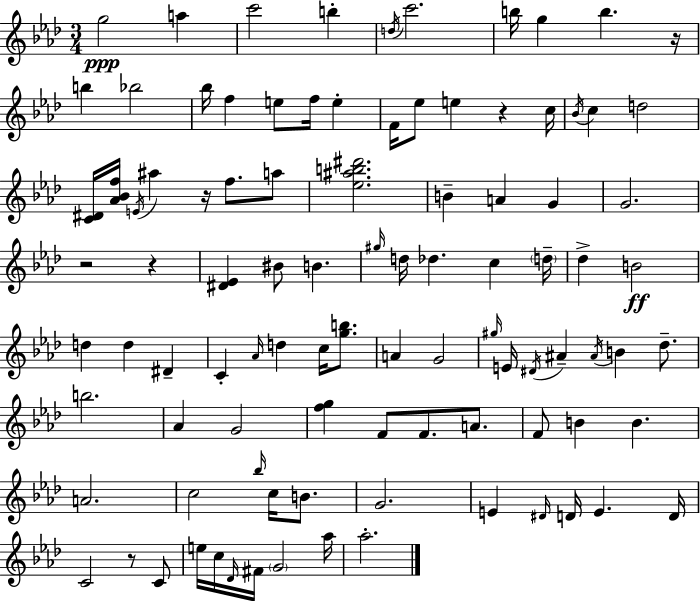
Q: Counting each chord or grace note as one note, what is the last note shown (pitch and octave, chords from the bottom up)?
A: Ab5